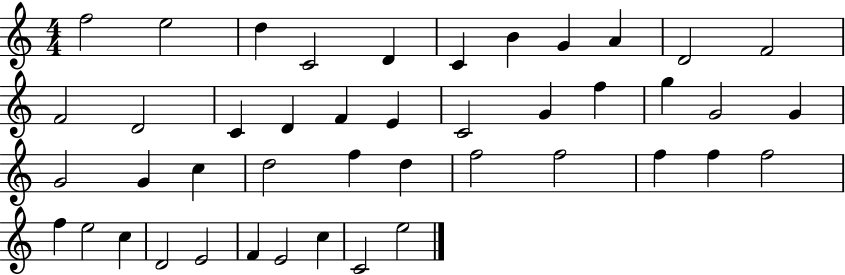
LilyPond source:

{
  \clef treble
  \numericTimeSignature
  \time 4/4
  \key c \major
  f''2 e''2 | d''4 c'2 d'4 | c'4 b'4 g'4 a'4 | d'2 f'2 | \break f'2 d'2 | c'4 d'4 f'4 e'4 | c'2 g'4 f''4 | g''4 g'2 g'4 | \break g'2 g'4 c''4 | d''2 f''4 d''4 | f''2 f''2 | f''4 f''4 f''2 | \break f''4 e''2 c''4 | d'2 e'2 | f'4 e'2 c''4 | c'2 e''2 | \break \bar "|."
}